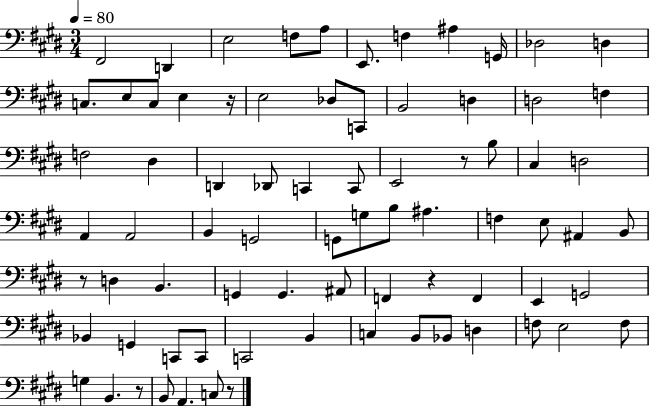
F#2/h D2/q E3/h F3/e A3/e E2/e. F3/q A#3/q G2/s Db3/h D3/q C3/e. E3/e C3/e E3/q R/s E3/h Db3/e C2/e B2/h D3/q D3/h F3/q F3/h D#3/q D2/q Db2/e C2/q C2/e E2/h R/e B3/e C#3/q D3/h A2/q A2/h B2/q G2/h G2/e G3/e B3/e A#3/q. F3/q E3/e A#2/q B2/e R/e D3/q B2/q. G2/q G2/q. A#2/e F2/q R/q F2/q E2/q G2/h Bb2/q G2/q C2/e C2/e C2/h B2/q C3/q B2/e Bb2/e D3/q F3/e E3/h F3/e G3/q B2/q. R/e B2/e A2/q. C3/e R/e